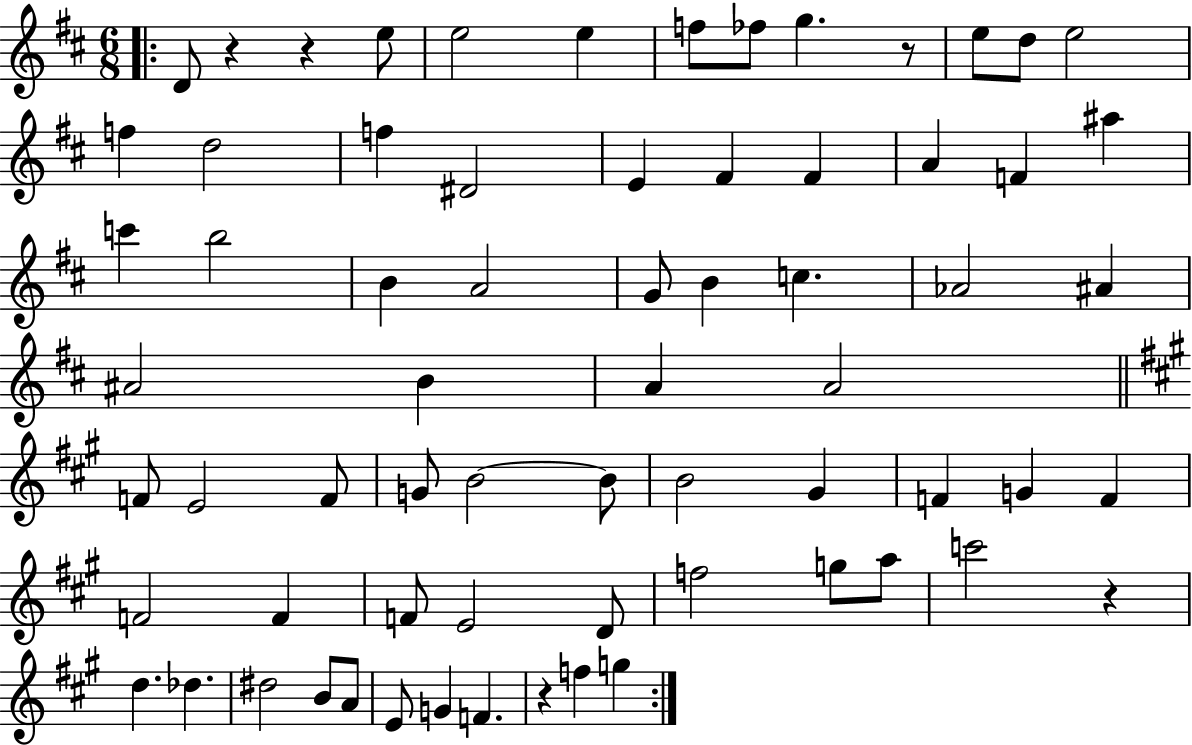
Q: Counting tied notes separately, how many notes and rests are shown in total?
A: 68